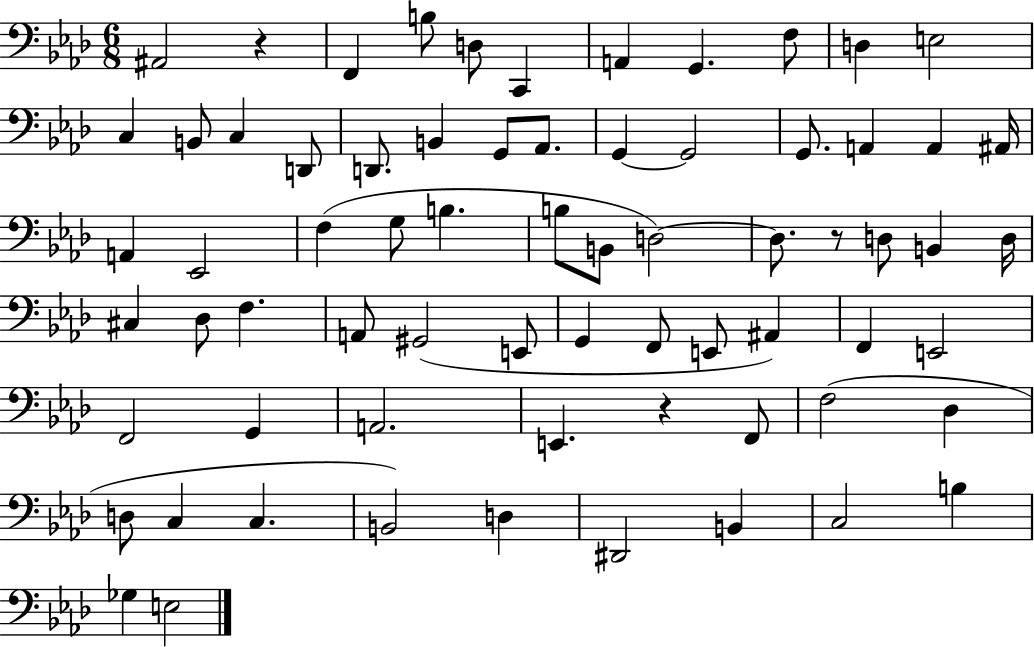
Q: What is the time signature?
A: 6/8